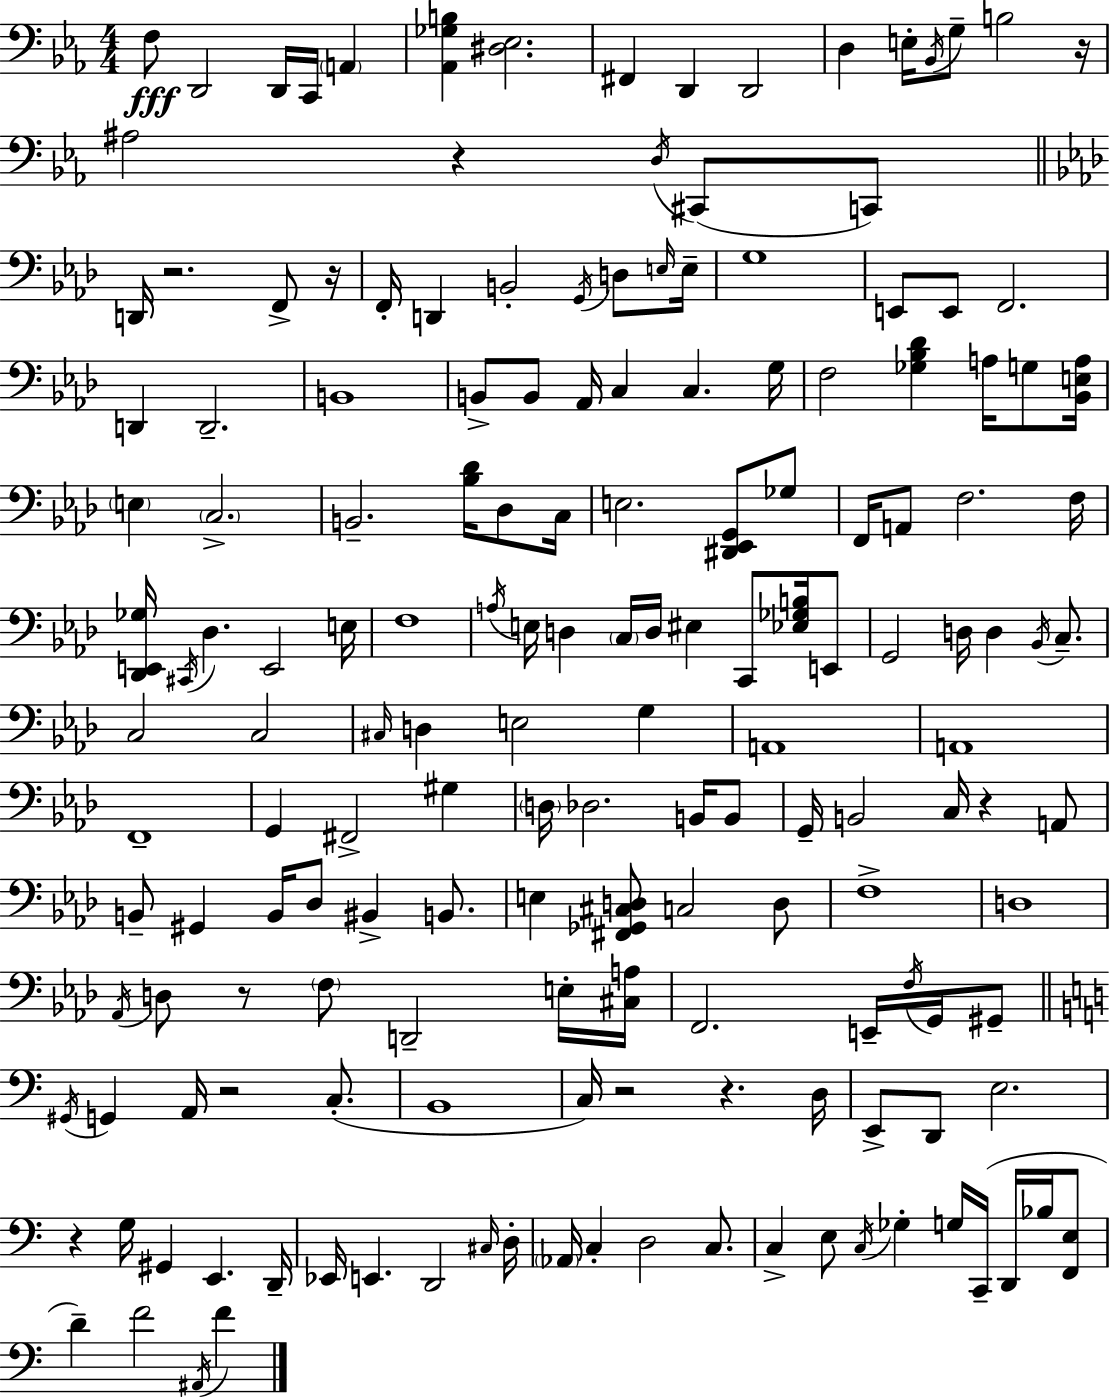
{
  \clef bass
  \numericTimeSignature
  \time 4/4
  \key ees \major
  f8\fff d,2 d,16 c,16 \parenthesize a,4 | <aes, ges b>4 <dis ees>2. | fis,4 d,4 d,2 | d4 e16-. \acciaccatura { bes,16 } g8-- b2 r16 | \break ais2 r4 \acciaccatura { d16 }( cis,8 c,8) | \bar "||" \break \key aes \major d,16 r2. f,8-> r16 | f,16-. d,4 b,2-. \acciaccatura { g,16 } d8 \grace { e16 } e16-- | g1 | e,8 e,8 f,2. | \break d,4 d,2.-- | b,1 | b,8-> b,8 aes,16 c4 c4. g16 | f2 <ges bes des'>4 a16 g8 <bes, e a>16 | \break \parenthesize e4 \parenthesize c2.-> | b,2.-- <bes des'>16 des8 c16 | e2. <dis, ees, g,>8 ges8 | f,16 a,8 f2. f16 | \break <des, e, ges>16 \acciaccatura { cis,16 } des4. e,2 e16 | f1 | \acciaccatura { a16 } e16 d4 \parenthesize c16 d16 eis4 c,8 <ees ges b>16 e,8 | g,2 d16 d4 \acciaccatura { bes,16 } c8.-- | \break c2 c2 | \grace { cis16 } d4 e2 g4 | a,1 | a,1 | \break f,1-- | g,4 fis,2-> gis4 | \parenthesize d16 des2. b,16 b,8 | g,16-- b,2 c16 r4 a,8 | \break b,8-- gis,4 b,16 des8 bis,4-> b,8. | e4 <fis, ges, cis d>8 c2 d8 | f1-> | d1 | \break \acciaccatura { aes,16 } d8 r8 \parenthesize f8 d,2-- e16-. <cis a>16 | f,2. e,16-- \acciaccatura { f16 } g,16 gis,8-- | \bar "||" \break \key c \major \acciaccatura { gis,16 } g,4 a,16 r2 c8.-.( | b,1 | c16) r2 r4. d16 | e,8-> d,8 e2. | \break r4 g16 gis,4 e,4. d,16-- | ees,16 e,4. d,2 \grace { cis16 } d16-. | \parenthesize aes,16 c4-. d2 c8. | c4-> e8 \acciaccatura { c16 } ges4-. g16 c,16--( d,16 bes16 <f, e>8 | \break d'4--) f'2 \acciaccatura { ais,16 } f'4 | \bar "|."
}